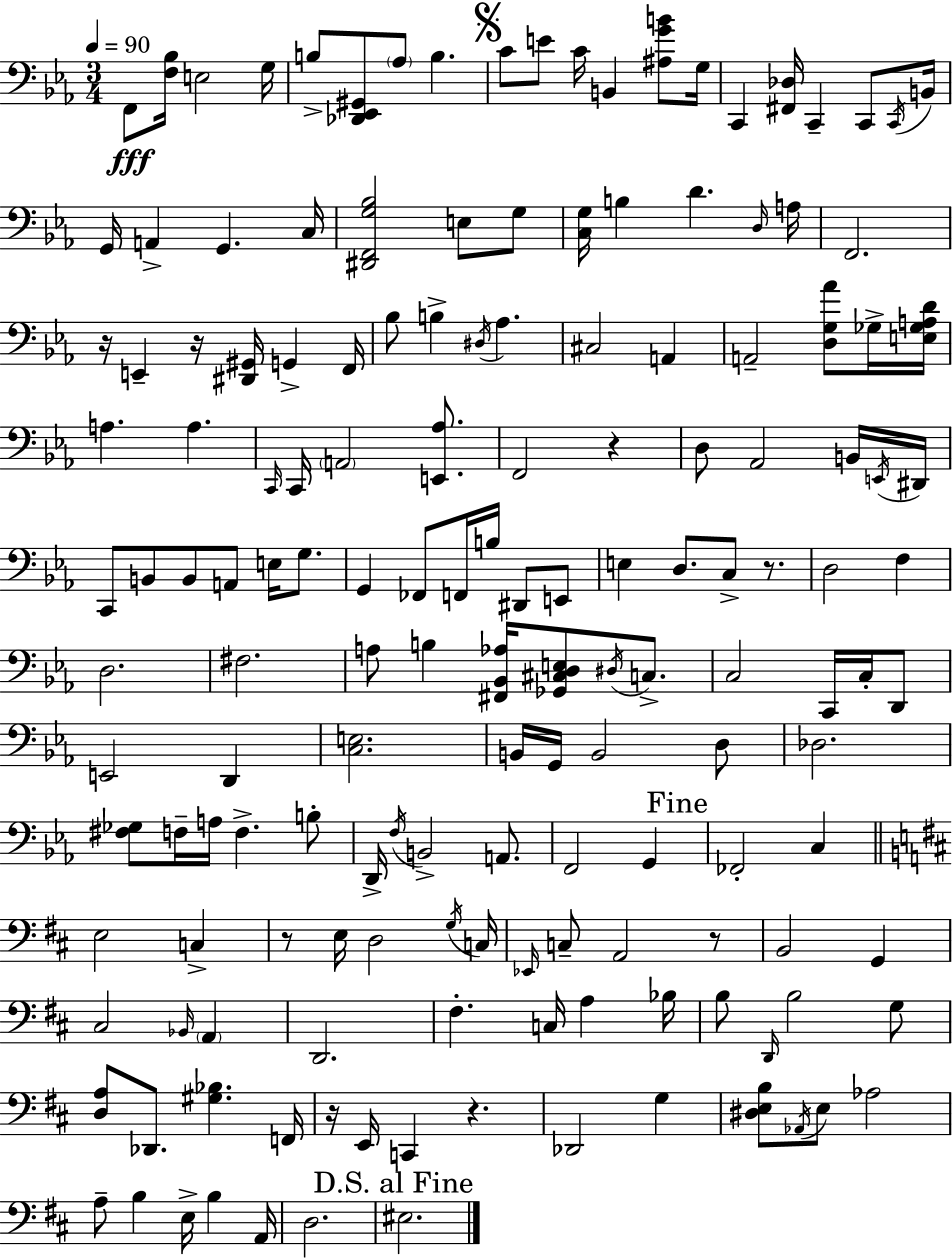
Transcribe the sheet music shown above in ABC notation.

X:1
T:
M:3/4
L:1/8
Q:1/4=90
K:Eb clef=bass
!fff!F,, [F,B,]/2 =E,4 G,/2 | !accent!=B, [_D,,E,,^G,,] A, =B,3 !segno!| C =E C/2 =B,,2 [^A,G=B] G,/2 | C,,2 [^F,,_D,]/2 !tenuto!C,,2 C,, {/C,,/2} =B,,/2 |
G,,/2 !accent!=A,,2 G,,3 C,/2 | [^D,,F,,G,B,]4 =E, G, | [C,G,]/2 =B,2 D3 {D,/2} =A,/2 | F,,6 |
z/2 !tenuto!=E,,2 z/2 [^D,,^G,,]/2 !accent!=G,,2 F,,/2 | B, !accent!=B,2 {/^D,/2} A,3 | ^C,4 =A,,2 | !tenuto!=A,,4 [D,G,_A] !accent!_G,/2 [=E,_G,=A,D]/2 |
=A,3 =A,3 | {C,,/2} C,,/2 =A,,4 [=E,,_A,]3/2 | F,,4 z2 | D, A,,4 =B,,/2 {/=E,,/2} ^D,,/2 |
C,, =B,, =B,, =A,, =E,/2 G,3/2 | G,,2 _F,, =F,,/2 =B,/2 ^D,, =E,, | =E,2 D,3/2 !accent!C, z3/2 | D,4 F,2 |
D,6 | ^F,6 | =A, =B,2 [^F,,_B,,_A,]/2 [_G,,^C,D,=E,] {/^D,/2} !accent!=C,3/2 | C,4 C,,/2 .C,/2 D,, |
=E,,4 D,,2 | [C,=E,]6 | =B,,/2 G,,/2 =B,,4 D, | _D,6 |
[^F,_G,] !tenuto!=F,/2 =A,/2 !accent!=F,3 .=B, | !accent!D,,/2 {/F,/2} !accent!=B,,4 =A,,3/2 | F,,4 G,,2 "^Fine"| ._F,,4 C,2 ||
K:D clef=bass
E,4 !accent!=C,2 | z E,/2 D,4 {/G,/2} =C,/2 | {_E,,/2} !tenuto!=C, A,,4 z | B,,4 G,,2 |
C,4 {_B,,/2} A,,2 | D,,6 | .F,3 =C,/2 A,2 _B,/2 | B, {D,,/2} B,4 G, |
[D,A,] _D,,3/2 [^G,_B,]3 =F,,/2 | z/2 E,,/2 =C,,2 z3 | _D,,4 G,2 | [^D,E,B,] {/_A,,/2} E, _A,4 |
!tenuto!A, B,2 !accent!E,/2 B,2 A,,/2 | D,6 | ^E,6 "^D.S. al Fine"|]